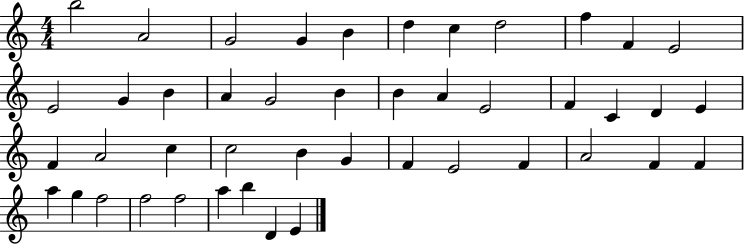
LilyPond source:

{
  \clef treble
  \numericTimeSignature
  \time 4/4
  \key c \major
  b''2 a'2 | g'2 g'4 b'4 | d''4 c''4 d''2 | f''4 f'4 e'2 | \break e'2 g'4 b'4 | a'4 g'2 b'4 | b'4 a'4 e'2 | f'4 c'4 d'4 e'4 | \break f'4 a'2 c''4 | c''2 b'4 g'4 | f'4 e'2 f'4 | a'2 f'4 f'4 | \break a''4 g''4 f''2 | f''2 f''2 | a''4 b''4 d'4 e'4 | \bar "|."
}